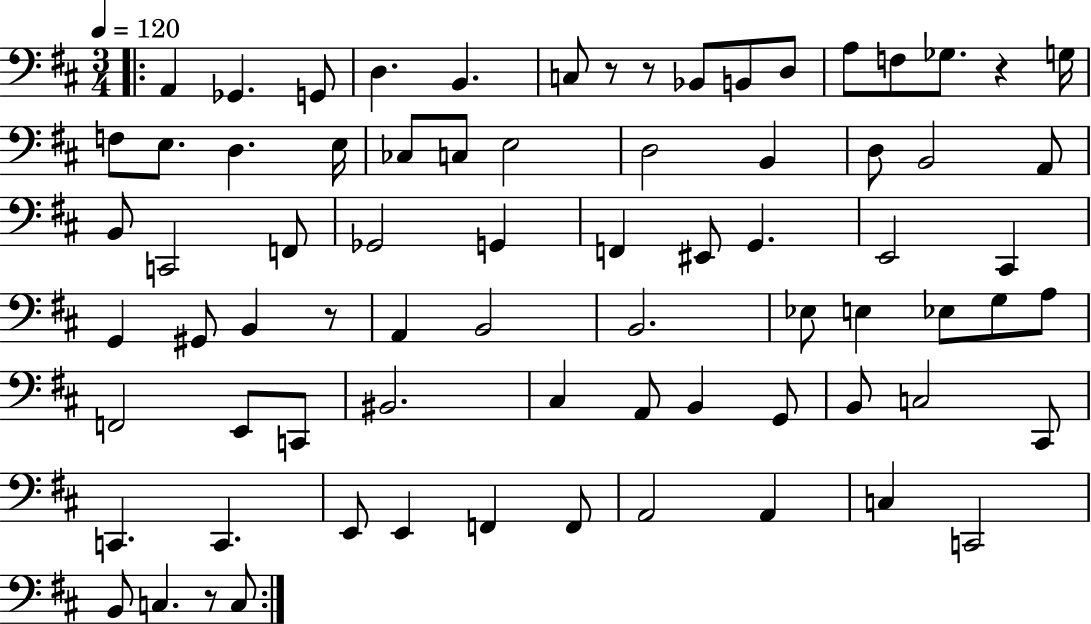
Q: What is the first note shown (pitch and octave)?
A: A2